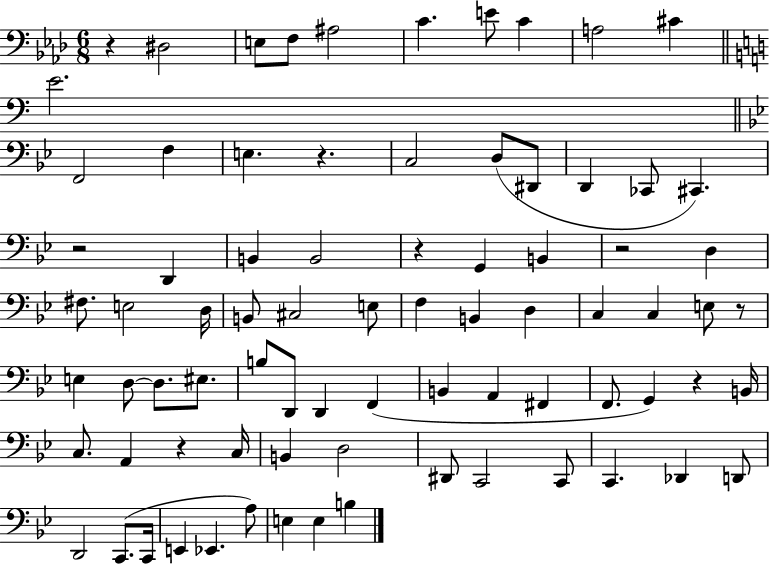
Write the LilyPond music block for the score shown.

{
  \clef bass
  \numericTimeSignature
  \time 6/8
  \key aes \major
  r4 dis2 | e8 f8 ais2 | c'4. e'8 c'4 | a2 cis'4 | \break \bar "||" \break \key c \major e'2. | \bar "||" \break \key bes \major f,2 f4 | e4. r4. | c2 d8( dis,8 | d,4 ces,8 cis,4.) | \break r2 d,4 | b,4 b,2 | r4 g,4 b,4 | r2 d4 | \break fis8. e2 d16 | b,8 cis2 e8 | f4 b,4 d4 | c4 c4 e8 r8 | \break e4 d8~ d8. eis8. | b8 d,8 d,4 f,4( | b,4 a,4 fis,4 | f,8. g,4) r4 b,16 | \break c8. a,4 r4 c16 | b,4 d2 | dis,8 c,2 c,8 | c,4. des,4 d,8 | \break d,2 c,8.( c,16 | e,4 ees,4. a8) | e4 e4 b4 | \bar "|."
}